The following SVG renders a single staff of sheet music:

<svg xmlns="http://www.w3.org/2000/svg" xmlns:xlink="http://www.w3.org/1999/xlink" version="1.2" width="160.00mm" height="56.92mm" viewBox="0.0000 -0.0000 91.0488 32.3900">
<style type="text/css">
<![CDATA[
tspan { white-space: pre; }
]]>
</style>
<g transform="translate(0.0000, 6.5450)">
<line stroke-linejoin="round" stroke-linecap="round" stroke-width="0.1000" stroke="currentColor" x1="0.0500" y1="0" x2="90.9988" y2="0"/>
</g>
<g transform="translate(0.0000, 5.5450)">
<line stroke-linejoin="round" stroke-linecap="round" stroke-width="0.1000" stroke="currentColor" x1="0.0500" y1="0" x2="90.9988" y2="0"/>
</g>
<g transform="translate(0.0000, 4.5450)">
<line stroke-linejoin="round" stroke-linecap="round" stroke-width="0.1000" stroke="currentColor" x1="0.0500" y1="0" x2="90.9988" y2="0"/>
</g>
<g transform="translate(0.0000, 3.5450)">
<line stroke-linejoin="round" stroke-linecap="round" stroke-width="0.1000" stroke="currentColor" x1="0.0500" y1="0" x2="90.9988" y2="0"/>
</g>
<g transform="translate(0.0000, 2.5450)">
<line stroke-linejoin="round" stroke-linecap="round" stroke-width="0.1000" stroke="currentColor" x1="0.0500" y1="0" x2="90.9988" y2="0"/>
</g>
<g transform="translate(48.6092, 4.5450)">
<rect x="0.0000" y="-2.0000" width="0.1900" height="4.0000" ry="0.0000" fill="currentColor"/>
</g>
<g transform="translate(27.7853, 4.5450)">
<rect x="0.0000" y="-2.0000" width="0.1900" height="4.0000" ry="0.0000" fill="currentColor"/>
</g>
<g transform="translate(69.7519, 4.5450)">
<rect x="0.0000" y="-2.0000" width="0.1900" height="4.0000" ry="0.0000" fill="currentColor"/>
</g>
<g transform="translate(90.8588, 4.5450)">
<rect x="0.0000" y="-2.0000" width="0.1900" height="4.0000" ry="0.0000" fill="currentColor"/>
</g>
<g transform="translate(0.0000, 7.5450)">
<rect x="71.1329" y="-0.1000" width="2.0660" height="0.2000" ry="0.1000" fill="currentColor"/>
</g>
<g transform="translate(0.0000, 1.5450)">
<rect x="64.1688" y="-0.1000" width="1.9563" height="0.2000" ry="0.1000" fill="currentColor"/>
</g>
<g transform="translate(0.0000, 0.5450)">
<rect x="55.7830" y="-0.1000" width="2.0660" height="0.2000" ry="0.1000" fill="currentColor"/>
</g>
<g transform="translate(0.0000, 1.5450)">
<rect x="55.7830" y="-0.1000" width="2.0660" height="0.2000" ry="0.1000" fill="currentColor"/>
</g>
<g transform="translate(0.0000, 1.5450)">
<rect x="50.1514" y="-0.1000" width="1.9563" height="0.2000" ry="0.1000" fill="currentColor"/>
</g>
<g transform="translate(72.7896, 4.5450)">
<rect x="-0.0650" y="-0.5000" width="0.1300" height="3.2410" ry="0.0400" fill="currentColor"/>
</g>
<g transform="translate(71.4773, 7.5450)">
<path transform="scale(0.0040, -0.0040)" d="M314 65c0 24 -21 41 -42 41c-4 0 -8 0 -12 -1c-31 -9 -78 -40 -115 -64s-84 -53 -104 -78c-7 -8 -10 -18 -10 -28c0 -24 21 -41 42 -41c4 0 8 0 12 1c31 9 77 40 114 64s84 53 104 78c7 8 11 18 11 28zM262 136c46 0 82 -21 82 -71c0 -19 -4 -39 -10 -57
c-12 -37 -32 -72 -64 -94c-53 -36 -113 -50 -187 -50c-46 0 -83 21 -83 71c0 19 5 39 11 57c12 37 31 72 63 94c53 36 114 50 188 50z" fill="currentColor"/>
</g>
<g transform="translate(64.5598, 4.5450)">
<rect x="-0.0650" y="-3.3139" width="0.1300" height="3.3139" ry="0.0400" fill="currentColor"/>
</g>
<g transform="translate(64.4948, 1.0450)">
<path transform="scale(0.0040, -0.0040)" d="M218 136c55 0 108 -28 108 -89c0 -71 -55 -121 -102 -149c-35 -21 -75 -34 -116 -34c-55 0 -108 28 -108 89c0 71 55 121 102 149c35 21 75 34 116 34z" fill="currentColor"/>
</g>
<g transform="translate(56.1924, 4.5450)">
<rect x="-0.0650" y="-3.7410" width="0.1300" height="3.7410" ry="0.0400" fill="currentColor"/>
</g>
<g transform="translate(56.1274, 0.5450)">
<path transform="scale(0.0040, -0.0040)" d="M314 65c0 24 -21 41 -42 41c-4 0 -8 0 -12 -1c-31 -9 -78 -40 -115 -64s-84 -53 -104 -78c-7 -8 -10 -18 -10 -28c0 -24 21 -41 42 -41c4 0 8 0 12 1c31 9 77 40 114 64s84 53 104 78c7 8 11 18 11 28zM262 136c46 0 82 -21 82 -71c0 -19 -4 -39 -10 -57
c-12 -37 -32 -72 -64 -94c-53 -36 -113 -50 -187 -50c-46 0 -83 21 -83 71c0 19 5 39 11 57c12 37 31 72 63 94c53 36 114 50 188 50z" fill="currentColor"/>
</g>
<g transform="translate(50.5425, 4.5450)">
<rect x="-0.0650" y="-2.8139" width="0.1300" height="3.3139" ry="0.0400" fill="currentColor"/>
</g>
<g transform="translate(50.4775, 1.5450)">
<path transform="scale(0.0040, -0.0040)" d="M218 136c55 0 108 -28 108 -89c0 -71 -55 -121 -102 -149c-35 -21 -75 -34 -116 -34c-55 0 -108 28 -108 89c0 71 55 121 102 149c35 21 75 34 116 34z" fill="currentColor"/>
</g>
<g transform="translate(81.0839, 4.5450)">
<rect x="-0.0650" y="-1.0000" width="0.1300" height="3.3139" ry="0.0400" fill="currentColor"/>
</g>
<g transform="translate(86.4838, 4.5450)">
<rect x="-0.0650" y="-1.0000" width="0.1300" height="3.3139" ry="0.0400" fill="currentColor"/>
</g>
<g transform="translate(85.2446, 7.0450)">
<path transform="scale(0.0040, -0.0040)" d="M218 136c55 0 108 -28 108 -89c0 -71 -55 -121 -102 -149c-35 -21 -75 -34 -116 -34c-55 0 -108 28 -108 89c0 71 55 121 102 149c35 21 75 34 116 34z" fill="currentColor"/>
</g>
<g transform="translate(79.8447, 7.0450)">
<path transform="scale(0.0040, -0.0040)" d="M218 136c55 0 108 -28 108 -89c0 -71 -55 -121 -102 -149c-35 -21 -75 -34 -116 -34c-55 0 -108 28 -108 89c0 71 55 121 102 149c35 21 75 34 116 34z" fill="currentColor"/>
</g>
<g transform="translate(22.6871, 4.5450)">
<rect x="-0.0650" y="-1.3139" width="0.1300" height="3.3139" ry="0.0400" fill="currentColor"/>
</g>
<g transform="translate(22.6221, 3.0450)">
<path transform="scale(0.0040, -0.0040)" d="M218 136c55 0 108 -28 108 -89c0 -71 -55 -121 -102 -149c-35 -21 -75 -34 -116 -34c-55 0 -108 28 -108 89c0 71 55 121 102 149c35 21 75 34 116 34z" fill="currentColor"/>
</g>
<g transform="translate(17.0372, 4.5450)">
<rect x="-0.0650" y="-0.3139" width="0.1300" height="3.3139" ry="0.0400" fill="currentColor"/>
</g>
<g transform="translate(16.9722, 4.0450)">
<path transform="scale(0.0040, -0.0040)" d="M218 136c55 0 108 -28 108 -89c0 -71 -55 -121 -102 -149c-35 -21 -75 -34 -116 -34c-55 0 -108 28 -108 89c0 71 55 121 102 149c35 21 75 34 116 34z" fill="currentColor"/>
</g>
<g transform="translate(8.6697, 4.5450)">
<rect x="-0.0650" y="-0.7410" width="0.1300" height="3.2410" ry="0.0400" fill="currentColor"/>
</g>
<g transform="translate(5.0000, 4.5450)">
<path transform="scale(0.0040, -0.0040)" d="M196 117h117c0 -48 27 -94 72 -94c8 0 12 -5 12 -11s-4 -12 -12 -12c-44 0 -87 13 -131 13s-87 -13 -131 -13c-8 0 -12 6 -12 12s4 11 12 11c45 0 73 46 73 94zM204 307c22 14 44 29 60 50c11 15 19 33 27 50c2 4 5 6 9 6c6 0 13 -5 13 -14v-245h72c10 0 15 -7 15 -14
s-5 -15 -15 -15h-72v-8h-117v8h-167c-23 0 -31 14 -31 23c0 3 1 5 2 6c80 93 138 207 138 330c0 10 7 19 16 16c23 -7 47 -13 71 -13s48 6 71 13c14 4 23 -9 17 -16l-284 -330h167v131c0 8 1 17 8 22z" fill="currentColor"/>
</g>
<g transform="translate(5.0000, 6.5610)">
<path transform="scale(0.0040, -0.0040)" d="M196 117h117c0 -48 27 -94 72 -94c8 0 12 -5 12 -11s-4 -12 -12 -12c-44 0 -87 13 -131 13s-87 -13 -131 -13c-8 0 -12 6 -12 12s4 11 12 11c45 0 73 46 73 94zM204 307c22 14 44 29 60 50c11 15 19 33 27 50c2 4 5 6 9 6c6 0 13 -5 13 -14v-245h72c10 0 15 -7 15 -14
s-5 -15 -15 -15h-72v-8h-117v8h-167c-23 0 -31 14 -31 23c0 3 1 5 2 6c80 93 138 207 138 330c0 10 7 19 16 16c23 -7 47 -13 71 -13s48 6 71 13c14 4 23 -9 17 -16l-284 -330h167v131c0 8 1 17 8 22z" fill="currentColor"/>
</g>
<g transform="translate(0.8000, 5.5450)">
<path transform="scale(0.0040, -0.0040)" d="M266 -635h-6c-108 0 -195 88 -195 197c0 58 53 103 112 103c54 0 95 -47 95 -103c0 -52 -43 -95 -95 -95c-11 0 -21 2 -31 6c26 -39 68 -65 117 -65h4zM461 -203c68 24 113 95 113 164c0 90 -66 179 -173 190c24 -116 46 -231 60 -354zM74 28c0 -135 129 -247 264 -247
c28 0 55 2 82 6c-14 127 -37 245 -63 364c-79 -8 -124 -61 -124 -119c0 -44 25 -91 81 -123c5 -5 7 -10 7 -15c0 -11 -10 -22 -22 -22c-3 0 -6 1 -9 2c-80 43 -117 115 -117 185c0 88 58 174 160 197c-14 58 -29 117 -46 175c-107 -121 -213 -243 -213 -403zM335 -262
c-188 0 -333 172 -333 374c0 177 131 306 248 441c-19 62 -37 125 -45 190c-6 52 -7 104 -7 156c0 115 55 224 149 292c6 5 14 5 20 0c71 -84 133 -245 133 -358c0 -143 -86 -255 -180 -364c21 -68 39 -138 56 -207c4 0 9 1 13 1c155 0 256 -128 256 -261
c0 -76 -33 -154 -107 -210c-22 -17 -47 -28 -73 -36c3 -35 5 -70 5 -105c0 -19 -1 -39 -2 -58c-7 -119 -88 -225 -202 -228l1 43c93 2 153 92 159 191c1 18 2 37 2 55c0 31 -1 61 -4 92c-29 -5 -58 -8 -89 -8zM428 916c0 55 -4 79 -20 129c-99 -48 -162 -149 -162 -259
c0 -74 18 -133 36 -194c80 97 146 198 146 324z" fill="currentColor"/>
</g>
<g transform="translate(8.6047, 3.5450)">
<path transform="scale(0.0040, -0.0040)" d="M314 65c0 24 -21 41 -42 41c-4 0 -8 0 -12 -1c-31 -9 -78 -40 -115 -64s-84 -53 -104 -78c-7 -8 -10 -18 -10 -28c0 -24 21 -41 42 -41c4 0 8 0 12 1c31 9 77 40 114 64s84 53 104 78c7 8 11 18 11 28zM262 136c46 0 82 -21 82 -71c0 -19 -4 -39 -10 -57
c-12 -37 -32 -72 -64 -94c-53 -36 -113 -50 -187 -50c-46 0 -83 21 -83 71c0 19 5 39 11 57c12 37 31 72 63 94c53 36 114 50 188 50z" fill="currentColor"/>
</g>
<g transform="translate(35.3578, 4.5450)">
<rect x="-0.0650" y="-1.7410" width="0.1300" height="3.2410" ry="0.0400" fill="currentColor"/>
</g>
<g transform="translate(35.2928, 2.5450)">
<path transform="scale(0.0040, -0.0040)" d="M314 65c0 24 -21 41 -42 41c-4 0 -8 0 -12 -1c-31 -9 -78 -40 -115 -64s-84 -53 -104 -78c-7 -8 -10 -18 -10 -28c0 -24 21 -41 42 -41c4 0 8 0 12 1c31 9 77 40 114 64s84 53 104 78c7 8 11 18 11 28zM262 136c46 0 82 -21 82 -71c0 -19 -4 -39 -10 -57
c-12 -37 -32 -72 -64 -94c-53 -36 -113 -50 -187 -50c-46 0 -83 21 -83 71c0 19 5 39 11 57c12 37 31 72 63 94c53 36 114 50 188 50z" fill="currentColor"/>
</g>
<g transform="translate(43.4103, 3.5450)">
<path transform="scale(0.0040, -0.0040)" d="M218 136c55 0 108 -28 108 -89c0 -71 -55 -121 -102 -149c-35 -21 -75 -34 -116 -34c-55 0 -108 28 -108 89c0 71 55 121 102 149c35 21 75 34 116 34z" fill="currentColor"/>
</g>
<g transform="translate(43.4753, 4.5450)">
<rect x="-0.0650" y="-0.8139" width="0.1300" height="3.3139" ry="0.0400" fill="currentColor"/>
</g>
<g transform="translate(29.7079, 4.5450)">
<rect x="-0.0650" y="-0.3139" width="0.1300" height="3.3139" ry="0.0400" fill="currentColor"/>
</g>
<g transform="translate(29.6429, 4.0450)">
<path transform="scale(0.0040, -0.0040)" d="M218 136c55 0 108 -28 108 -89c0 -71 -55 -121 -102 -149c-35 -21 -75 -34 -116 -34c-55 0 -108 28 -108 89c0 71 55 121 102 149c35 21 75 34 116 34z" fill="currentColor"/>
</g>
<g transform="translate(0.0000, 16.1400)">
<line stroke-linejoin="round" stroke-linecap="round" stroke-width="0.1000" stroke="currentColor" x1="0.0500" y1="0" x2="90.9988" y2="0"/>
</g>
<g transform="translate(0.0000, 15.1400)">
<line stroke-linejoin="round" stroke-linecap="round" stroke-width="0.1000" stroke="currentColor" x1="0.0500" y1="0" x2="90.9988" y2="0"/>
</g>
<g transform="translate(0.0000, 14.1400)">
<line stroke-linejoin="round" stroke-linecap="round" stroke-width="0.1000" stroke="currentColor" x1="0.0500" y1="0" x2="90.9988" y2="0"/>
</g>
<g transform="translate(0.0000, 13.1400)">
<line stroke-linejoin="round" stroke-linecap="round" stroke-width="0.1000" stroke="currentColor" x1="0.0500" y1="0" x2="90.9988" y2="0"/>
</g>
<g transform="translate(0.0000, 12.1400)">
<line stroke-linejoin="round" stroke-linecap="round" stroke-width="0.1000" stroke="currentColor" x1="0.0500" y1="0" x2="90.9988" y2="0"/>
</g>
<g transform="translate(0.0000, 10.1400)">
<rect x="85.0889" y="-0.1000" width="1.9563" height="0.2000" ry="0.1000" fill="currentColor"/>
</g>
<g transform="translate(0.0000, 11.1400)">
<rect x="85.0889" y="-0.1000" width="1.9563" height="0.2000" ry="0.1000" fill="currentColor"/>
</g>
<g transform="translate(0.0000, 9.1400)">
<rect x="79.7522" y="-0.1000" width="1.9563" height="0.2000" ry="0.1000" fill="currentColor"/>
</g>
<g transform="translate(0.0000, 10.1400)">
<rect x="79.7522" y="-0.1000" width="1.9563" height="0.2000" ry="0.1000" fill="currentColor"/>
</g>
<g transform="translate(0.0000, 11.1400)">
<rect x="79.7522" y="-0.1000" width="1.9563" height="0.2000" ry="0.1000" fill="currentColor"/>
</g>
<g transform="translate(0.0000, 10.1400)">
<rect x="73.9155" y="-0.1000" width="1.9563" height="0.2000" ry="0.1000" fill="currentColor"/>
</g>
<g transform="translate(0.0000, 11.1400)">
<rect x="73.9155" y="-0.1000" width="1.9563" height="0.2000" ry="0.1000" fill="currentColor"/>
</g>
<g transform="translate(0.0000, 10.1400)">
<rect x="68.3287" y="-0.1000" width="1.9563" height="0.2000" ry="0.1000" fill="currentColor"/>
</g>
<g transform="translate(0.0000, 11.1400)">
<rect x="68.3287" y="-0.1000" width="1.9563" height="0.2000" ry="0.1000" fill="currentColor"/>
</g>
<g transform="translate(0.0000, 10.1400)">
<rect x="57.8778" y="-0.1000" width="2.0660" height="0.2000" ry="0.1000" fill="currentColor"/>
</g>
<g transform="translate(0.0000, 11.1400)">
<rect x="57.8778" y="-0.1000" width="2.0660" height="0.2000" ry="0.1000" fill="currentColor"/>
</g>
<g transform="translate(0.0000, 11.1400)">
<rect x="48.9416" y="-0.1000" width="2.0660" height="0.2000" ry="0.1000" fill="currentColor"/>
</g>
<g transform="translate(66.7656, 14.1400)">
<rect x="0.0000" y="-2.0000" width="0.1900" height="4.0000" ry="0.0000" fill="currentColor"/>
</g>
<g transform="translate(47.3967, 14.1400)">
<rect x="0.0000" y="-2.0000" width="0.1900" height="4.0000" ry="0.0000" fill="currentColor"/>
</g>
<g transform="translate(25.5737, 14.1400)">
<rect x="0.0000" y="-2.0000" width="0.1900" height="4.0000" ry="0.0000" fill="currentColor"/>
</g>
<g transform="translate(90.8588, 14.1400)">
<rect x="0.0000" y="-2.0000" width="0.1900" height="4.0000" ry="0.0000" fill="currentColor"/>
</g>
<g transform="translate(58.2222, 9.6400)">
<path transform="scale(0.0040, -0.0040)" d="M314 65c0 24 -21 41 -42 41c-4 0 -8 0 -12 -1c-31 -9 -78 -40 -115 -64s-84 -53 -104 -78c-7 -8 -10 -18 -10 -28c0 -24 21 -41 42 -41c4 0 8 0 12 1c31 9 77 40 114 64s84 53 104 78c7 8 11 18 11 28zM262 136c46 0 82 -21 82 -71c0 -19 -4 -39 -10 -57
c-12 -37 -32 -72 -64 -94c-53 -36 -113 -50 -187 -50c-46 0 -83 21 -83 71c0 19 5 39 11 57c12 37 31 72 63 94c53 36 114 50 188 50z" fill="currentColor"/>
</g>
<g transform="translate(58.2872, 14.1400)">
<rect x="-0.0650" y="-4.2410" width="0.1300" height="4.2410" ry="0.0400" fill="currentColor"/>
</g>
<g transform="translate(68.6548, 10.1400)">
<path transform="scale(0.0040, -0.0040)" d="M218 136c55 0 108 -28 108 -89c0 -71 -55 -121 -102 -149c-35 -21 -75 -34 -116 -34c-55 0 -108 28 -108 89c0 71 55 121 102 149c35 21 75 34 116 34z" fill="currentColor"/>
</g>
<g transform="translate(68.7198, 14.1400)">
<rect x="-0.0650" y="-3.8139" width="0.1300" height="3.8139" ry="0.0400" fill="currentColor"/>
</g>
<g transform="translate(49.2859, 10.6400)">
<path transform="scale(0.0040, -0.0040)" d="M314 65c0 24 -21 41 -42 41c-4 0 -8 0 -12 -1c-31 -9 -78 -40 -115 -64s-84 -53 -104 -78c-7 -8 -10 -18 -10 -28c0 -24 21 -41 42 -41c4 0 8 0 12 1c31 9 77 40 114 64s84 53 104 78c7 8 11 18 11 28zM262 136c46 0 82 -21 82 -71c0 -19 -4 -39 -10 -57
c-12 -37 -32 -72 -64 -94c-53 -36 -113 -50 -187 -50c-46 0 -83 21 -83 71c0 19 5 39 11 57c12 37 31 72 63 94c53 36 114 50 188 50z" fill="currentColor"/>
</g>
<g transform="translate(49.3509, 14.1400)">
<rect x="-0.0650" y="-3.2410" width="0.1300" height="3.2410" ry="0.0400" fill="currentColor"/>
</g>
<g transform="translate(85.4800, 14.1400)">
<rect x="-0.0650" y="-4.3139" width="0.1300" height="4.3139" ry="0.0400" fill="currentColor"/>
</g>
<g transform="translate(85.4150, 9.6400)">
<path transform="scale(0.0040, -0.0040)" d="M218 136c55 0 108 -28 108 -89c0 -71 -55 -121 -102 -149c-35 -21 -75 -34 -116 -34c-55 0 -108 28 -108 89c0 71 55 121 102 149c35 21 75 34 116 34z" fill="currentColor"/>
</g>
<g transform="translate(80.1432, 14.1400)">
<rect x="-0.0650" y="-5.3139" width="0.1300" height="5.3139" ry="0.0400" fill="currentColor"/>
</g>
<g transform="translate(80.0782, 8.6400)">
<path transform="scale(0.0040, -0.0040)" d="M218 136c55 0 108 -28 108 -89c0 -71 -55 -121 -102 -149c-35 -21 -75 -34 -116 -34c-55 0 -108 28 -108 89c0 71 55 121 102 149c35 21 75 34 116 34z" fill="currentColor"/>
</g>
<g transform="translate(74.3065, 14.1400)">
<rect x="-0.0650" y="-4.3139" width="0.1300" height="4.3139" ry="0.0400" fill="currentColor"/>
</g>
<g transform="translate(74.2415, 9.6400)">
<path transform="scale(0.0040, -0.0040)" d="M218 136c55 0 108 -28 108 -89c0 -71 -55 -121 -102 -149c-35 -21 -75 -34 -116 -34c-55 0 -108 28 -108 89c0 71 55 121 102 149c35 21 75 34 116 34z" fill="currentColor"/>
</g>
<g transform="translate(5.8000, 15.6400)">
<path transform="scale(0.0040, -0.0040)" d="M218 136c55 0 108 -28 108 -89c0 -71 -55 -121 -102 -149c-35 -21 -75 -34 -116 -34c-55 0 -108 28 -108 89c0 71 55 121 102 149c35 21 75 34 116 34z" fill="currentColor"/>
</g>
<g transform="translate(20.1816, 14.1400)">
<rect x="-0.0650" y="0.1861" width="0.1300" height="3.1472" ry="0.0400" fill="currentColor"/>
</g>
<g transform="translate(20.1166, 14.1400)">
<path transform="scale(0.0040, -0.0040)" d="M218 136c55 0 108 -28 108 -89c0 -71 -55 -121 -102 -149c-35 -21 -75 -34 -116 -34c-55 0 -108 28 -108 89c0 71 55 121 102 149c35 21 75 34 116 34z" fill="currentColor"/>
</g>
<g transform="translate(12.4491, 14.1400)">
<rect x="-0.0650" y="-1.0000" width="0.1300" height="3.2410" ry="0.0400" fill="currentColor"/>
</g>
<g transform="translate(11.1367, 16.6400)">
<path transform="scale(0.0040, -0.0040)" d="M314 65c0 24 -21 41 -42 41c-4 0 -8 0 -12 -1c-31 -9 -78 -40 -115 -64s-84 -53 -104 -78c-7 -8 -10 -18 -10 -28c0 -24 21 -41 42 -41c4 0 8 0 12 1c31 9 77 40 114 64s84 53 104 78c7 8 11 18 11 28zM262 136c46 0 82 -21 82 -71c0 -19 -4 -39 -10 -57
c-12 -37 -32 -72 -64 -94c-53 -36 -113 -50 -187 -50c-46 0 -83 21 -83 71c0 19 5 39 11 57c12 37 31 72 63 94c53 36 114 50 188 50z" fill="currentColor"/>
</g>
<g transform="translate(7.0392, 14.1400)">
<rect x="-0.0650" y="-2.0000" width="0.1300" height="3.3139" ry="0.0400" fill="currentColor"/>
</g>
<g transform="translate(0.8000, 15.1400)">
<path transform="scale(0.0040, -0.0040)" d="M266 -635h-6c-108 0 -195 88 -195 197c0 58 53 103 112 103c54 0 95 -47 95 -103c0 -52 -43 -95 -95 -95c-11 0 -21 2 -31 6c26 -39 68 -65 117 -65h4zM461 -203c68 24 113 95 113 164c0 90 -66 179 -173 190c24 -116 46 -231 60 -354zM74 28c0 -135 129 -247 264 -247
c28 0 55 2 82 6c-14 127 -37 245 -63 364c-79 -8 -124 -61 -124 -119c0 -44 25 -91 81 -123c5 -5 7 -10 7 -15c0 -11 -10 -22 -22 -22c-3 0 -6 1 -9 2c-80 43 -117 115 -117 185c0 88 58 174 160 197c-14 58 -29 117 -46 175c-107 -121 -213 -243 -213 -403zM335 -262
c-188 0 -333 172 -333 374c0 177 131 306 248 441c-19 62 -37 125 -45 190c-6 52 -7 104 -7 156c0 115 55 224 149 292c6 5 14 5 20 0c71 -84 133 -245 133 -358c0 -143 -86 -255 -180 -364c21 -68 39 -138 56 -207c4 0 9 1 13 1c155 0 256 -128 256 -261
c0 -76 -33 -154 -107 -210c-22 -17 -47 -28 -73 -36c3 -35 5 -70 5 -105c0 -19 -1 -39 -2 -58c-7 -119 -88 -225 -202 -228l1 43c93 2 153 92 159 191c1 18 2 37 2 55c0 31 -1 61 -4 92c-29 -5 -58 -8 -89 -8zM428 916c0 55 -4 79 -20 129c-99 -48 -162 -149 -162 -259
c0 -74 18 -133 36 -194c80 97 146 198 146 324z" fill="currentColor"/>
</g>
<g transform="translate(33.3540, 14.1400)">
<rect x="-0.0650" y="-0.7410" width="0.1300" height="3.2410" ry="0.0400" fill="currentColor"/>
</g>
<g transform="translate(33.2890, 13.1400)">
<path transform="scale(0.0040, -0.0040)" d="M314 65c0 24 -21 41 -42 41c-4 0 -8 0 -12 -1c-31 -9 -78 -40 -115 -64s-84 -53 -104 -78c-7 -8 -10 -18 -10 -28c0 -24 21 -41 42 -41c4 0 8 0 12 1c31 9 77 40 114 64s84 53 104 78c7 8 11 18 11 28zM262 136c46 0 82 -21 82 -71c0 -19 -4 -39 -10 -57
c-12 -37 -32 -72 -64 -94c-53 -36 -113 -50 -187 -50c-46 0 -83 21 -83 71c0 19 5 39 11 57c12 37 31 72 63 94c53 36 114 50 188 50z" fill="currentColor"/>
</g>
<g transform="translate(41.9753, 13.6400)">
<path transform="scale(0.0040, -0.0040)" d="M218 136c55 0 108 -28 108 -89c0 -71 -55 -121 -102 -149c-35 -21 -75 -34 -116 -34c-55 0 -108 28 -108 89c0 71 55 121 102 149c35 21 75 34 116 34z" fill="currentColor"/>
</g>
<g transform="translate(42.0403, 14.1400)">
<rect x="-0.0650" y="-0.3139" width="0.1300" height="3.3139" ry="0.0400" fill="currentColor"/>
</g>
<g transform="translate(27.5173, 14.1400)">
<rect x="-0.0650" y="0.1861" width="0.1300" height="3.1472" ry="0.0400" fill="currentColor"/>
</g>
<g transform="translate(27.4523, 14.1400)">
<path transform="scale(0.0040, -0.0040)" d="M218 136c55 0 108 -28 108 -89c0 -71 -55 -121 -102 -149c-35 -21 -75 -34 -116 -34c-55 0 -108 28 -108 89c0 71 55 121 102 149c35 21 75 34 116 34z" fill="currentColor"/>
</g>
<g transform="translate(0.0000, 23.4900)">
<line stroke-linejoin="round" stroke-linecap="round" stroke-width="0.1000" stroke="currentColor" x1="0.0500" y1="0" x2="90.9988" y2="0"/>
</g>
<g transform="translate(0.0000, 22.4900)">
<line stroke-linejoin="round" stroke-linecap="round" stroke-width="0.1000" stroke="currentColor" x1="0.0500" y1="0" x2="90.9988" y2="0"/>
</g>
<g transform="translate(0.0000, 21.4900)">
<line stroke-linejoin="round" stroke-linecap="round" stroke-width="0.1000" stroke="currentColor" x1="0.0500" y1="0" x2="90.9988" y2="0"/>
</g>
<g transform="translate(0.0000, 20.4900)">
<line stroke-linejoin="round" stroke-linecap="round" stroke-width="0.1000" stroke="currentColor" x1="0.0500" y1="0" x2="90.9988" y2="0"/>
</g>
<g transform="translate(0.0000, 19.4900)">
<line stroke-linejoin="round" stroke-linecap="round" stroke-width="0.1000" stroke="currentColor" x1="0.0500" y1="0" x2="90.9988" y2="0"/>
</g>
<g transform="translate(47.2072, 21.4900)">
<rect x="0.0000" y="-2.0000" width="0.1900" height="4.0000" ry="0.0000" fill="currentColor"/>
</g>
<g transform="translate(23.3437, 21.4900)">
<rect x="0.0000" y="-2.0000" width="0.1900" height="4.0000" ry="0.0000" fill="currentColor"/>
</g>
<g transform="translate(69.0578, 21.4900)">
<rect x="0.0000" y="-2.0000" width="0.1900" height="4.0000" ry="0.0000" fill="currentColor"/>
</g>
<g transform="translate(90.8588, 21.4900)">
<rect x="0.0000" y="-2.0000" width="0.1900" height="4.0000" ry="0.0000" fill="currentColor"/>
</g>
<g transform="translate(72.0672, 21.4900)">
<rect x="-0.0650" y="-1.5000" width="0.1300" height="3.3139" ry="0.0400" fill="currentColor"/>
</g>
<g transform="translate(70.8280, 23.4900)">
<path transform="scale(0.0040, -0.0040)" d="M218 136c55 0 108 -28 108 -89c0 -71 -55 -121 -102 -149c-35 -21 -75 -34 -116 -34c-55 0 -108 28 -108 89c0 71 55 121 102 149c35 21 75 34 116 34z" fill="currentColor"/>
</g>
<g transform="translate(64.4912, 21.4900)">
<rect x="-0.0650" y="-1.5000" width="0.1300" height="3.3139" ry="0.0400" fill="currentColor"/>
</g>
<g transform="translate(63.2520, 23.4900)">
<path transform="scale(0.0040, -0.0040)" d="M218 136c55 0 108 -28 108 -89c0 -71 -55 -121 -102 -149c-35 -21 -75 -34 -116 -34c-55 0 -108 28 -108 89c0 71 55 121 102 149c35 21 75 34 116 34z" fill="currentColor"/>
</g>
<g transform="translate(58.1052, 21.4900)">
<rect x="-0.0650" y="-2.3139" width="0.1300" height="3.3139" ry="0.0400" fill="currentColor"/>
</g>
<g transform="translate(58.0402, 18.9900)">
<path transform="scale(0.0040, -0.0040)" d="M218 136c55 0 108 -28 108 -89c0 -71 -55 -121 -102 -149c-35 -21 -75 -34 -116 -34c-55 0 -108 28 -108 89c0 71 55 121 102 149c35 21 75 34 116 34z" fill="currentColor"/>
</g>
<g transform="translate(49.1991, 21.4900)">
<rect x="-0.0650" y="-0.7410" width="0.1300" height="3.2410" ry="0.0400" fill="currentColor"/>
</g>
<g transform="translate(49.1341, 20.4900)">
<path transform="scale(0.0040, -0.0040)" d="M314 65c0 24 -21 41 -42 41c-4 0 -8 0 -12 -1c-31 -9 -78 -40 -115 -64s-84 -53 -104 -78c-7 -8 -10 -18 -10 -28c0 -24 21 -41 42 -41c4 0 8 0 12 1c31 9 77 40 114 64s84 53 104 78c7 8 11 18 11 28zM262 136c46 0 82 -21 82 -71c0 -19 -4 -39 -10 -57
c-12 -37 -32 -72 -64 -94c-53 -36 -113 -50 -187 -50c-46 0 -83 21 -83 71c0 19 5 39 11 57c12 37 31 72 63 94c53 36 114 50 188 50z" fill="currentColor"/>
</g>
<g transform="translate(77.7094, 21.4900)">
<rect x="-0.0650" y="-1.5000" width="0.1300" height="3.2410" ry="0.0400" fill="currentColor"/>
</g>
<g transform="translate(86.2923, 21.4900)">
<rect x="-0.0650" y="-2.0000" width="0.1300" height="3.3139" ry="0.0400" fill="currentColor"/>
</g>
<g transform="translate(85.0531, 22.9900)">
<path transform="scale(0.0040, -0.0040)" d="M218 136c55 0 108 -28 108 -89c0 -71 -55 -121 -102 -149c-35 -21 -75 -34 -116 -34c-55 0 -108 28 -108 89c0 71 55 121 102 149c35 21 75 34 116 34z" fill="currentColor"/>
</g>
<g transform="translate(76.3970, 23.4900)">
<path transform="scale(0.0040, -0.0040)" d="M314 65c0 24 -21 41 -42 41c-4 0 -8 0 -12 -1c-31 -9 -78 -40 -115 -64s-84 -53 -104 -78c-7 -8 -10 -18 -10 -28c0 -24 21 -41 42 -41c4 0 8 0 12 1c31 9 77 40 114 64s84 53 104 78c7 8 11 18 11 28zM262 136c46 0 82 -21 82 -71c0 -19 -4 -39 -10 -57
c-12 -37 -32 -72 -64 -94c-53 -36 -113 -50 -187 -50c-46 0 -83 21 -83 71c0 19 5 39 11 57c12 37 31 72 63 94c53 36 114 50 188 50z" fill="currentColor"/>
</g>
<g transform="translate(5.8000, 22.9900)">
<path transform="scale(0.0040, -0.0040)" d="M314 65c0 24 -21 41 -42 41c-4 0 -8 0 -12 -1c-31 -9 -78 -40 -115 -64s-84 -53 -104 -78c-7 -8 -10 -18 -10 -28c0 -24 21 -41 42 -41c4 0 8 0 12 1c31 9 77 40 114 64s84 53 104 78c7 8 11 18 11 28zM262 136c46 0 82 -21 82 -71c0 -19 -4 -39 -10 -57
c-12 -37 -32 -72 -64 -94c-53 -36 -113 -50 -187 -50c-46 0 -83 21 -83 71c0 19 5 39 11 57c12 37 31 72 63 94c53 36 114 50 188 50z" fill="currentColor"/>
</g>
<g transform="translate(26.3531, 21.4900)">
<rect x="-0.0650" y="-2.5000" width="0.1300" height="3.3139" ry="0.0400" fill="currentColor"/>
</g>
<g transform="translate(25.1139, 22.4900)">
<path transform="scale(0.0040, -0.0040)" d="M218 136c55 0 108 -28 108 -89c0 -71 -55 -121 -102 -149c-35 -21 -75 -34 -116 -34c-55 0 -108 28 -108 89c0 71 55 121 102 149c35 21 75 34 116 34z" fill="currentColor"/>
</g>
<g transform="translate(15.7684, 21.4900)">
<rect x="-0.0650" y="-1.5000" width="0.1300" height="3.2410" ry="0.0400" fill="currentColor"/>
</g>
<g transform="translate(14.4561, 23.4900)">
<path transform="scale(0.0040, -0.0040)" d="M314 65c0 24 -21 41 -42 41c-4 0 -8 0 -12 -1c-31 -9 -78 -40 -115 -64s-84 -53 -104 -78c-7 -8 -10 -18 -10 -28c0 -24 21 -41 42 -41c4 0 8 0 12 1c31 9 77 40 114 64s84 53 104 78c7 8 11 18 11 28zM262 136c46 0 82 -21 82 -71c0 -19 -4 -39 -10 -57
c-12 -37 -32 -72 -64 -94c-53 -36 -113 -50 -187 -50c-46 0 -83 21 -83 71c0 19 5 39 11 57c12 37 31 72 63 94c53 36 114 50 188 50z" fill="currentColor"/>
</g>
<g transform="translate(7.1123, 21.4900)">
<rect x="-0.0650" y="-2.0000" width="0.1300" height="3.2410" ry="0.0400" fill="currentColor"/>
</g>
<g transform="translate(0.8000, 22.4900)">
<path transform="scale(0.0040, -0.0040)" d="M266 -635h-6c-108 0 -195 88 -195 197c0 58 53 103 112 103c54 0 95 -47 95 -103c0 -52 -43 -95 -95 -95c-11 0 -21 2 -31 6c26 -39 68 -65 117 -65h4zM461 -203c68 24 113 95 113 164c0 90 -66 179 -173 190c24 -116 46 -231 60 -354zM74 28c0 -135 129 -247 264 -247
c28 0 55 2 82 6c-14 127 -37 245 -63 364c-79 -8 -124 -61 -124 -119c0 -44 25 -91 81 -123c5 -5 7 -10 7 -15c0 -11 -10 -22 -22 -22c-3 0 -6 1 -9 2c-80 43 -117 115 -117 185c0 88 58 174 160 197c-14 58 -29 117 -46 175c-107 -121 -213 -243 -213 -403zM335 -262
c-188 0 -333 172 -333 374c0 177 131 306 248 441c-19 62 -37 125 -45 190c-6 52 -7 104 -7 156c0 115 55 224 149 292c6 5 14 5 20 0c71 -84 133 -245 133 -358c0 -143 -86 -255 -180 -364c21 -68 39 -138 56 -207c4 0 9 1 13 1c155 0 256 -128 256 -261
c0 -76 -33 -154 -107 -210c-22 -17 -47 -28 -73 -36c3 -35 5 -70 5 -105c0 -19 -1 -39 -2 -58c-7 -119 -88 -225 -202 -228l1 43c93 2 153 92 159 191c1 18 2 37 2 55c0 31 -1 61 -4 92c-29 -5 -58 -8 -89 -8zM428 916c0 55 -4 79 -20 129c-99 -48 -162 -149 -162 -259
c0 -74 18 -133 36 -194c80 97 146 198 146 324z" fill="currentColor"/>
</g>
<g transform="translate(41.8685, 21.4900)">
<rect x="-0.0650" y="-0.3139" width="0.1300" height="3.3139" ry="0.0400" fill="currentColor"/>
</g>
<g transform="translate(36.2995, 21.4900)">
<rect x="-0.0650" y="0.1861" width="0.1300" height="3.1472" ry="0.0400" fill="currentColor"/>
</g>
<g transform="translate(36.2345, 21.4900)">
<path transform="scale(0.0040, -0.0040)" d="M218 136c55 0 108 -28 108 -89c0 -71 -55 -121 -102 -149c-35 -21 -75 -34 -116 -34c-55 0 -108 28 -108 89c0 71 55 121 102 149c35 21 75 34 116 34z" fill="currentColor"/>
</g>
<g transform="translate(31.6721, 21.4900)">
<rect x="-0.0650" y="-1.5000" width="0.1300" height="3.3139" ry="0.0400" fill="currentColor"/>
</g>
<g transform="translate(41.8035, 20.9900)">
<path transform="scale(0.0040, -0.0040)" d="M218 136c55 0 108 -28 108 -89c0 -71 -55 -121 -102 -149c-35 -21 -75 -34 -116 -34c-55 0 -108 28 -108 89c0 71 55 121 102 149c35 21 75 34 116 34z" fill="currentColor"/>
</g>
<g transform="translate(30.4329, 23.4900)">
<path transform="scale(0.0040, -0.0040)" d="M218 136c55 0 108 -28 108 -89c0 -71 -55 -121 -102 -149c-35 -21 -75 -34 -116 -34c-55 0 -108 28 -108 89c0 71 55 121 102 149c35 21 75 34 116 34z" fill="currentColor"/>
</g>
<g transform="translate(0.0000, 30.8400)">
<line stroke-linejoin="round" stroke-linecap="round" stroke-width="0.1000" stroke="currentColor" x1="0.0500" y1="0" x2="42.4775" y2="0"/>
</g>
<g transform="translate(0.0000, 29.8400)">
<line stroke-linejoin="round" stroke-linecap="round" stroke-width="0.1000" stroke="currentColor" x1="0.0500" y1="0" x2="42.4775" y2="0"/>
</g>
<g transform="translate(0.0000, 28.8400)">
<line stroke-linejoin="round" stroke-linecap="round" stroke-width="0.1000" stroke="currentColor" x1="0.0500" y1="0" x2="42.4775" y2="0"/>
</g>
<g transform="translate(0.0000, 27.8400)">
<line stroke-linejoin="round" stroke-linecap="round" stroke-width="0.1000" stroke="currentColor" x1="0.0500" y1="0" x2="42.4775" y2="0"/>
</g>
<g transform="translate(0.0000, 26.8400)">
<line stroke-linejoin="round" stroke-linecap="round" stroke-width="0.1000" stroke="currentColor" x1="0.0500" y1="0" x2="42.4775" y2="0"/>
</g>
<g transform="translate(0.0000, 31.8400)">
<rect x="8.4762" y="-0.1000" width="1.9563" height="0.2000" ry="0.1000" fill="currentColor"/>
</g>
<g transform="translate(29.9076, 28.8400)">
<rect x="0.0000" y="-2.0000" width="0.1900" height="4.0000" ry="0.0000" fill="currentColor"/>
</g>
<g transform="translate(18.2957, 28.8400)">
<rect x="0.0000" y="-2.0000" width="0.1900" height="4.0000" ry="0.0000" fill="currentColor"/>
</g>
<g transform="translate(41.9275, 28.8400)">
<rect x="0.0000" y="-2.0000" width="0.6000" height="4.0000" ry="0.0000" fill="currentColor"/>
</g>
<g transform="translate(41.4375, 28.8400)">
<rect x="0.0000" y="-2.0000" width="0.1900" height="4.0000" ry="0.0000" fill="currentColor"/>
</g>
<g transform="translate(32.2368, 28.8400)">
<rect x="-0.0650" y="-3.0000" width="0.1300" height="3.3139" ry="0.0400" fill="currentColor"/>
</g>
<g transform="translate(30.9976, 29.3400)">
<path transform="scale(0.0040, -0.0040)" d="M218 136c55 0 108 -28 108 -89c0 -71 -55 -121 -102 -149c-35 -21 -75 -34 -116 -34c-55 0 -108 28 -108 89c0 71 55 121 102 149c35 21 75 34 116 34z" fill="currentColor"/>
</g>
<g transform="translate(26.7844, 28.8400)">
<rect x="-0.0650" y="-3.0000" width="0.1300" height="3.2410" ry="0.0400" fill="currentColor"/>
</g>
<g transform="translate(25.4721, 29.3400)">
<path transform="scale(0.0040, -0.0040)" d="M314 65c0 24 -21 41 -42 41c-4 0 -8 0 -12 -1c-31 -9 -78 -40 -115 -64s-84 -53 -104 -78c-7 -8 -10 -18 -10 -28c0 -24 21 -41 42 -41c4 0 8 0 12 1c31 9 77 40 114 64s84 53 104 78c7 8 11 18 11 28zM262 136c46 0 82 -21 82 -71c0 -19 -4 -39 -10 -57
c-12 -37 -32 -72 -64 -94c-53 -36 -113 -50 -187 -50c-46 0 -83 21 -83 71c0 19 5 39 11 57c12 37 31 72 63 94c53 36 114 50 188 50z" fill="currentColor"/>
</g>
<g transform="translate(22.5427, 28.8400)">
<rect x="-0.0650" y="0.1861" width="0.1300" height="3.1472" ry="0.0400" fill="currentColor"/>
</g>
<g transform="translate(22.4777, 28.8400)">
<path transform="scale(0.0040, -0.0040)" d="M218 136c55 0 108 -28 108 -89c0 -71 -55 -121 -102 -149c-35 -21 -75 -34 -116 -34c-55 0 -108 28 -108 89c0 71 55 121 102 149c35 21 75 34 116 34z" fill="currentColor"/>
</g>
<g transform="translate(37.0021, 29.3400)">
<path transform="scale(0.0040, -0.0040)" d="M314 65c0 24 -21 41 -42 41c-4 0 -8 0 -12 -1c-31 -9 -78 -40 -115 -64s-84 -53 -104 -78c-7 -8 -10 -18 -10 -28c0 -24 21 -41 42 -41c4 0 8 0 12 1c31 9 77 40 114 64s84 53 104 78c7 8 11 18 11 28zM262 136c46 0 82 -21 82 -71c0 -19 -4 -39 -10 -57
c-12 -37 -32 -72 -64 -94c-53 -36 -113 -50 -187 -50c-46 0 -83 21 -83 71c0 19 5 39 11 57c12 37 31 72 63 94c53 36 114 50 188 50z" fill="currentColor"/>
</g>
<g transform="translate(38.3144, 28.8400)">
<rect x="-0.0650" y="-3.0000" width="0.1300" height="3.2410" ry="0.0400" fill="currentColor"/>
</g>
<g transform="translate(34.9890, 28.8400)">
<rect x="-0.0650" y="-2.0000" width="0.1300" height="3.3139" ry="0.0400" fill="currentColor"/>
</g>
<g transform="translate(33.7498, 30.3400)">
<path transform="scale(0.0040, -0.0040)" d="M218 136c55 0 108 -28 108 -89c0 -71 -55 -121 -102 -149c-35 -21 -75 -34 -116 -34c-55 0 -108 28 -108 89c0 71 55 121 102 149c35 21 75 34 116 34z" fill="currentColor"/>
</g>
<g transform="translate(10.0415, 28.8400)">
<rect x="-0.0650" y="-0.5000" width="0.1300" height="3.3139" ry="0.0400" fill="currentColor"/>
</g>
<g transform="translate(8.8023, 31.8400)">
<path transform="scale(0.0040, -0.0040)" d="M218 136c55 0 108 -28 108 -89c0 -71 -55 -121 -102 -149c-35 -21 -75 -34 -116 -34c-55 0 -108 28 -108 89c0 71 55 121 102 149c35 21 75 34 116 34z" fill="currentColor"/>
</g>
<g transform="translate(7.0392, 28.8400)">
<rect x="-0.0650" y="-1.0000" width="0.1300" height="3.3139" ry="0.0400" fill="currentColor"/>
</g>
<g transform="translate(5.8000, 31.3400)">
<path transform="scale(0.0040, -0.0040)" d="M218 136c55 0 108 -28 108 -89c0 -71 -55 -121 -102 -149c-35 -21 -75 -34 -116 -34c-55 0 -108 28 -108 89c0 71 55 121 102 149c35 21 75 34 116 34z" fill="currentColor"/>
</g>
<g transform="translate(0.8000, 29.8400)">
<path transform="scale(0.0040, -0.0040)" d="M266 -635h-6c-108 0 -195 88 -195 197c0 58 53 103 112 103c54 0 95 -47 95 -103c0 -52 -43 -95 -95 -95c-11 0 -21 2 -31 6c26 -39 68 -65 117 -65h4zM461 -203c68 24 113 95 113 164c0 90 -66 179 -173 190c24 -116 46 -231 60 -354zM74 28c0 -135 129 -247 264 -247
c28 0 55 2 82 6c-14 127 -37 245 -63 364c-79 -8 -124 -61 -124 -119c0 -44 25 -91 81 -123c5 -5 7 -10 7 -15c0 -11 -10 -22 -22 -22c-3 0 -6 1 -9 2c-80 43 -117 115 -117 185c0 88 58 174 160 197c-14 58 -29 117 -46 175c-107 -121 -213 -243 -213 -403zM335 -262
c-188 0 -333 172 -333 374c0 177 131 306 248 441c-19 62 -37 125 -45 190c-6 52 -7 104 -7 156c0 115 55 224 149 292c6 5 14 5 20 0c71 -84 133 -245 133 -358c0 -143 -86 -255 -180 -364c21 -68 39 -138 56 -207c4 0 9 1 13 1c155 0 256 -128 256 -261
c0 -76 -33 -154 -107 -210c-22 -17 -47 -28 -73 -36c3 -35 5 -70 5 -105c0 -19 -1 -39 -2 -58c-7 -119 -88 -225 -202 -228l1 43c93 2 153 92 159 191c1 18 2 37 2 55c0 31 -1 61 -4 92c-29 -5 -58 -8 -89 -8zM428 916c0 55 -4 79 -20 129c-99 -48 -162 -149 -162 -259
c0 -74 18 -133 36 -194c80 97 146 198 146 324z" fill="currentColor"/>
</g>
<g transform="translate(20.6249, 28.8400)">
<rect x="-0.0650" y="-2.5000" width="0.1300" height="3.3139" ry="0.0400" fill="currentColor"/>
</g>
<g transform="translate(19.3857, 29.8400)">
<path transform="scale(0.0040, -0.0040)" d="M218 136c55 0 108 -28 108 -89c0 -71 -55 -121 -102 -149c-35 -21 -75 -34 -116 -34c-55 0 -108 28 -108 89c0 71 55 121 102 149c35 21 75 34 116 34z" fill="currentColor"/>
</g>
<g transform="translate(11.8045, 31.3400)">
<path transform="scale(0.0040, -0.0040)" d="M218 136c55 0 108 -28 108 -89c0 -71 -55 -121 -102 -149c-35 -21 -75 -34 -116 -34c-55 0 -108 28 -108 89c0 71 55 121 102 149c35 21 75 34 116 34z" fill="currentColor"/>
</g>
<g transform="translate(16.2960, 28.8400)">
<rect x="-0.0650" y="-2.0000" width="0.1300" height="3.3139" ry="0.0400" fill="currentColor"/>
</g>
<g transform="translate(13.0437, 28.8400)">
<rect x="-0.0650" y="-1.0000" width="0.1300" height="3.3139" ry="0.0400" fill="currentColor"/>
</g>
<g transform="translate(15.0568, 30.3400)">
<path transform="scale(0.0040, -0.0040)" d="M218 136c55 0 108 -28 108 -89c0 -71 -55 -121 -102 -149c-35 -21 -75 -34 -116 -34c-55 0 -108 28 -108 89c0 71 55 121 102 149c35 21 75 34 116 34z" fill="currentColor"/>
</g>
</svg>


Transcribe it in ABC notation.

X:1
T:
M:4/4
L:1/8
K:C
d4 c2 e2 | c2 f4 d2 | a2 c'4 b2 | C4 D2 D2 |
F2 D4 B2 | B2 d4 c2 | b4 d'4 | c'2 d'2 f'2 d'2 |
F4 E4 | G2 E2 B2 c2 | d4 g2 E2 | E2 E4 F2 |
D2 C2 D2 F2 | G2 B2 A4 | A2 F2 A4 |]